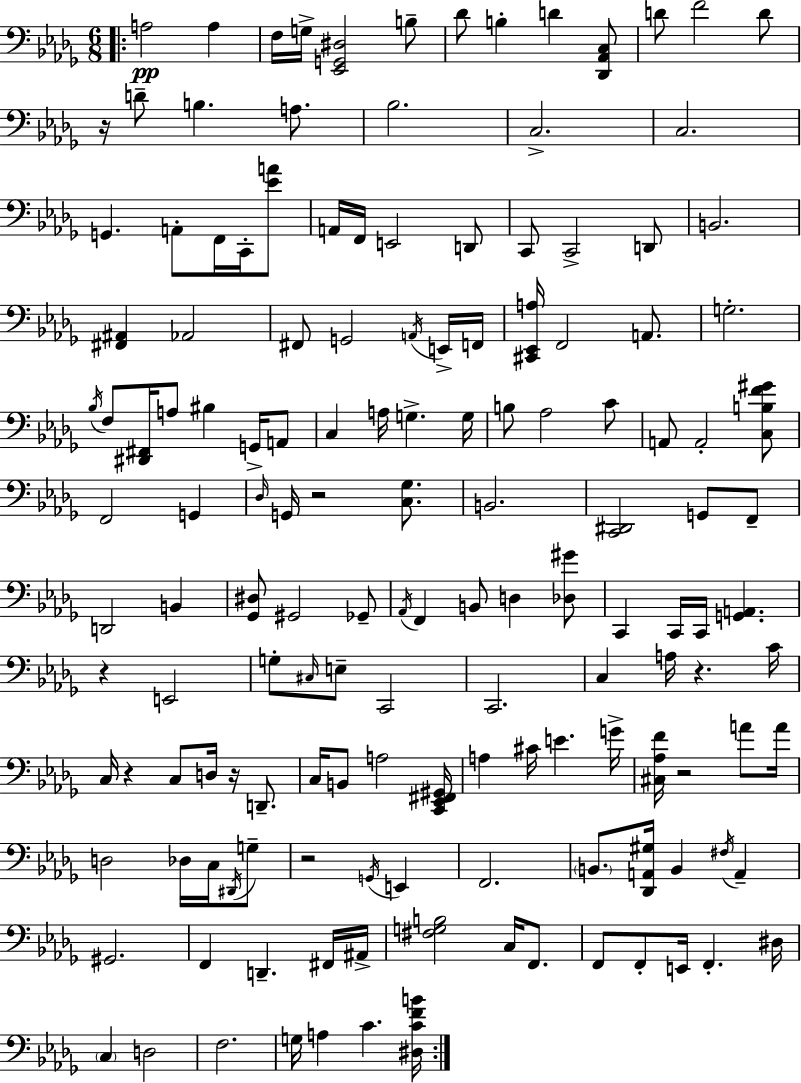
A3/h A3/q F3/s G3/s [Eb2,G2,D#3]/h B3/e Db4/e B3/q D4/q [Db2,Ab2,C3]/e D4/e F4/h D4/e R/s D4/e B3/q. A3/e. Bb3/h. C3/h. C3/h. G2/q. A2/e F2/s C2/s [Eb4,A4]/e A2/s F2/s E2/h D2/e C2/e C2/h D2/e B2/h. [F#2,A#2]/q Ab2/h F#2/e G2/h {A2/s} E2/s F2/s [C#2,Eb2,A3]/s F2/h A2/e. G3/h. {Bb3/s} F3/e [D#2,F#2]/s A3/e B#3/q G2/s A2/e C3/q A3/s G3/q. G3/s B3/e Ab3/h C4/e A2/e A2/h [C3,B3,F4,G#4]/e F2/h G2/q {Db3/s} G2/s R/h [C3,Gb3]/e. B2/h. [C2,D#2]/h G2/e F2/e D2/h B2/q [Gb2,D#3]/e G#2/h Gb2/e {Ab2/s} F2/q B2/e D3/q [Db3,G#4]/e C2/q C2/s C2/s [G2,A2]/q. R/q E2/h G3/e {C#3/s} E3/e C2/h C2/h. C3/q A3/s R/q. C4/s C3/s R/q C3/e D3/s R/s D2/e. C3/s B2/e A3/h [C2,Eb2,F#2,G#2]/s A3/q C#4/s E4/q. G4/s [C#3,Ab3,F4]/s R/h A4/e A4/s D3/h Db3/s C3/s {D#2/s} G3/e R/h {G2/s} E2/q F2/h. B2/e. [Db2,A2,G#3]/s B2/q {F#3/s} A2/q G#2/h. F2/q D2/q. F#2/s A#2/s [F#3,G3,B3]/h C3/s F2/e. F2/e F2/e E2/s F2/q. D#3/s C3/q D3/h F3/h. G3/s A3/q C4/q. [D#3,C4,F4,B4]/s